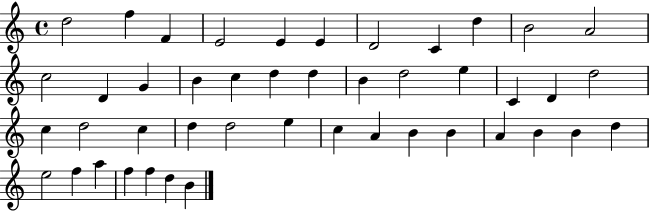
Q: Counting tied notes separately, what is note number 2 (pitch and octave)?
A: F5